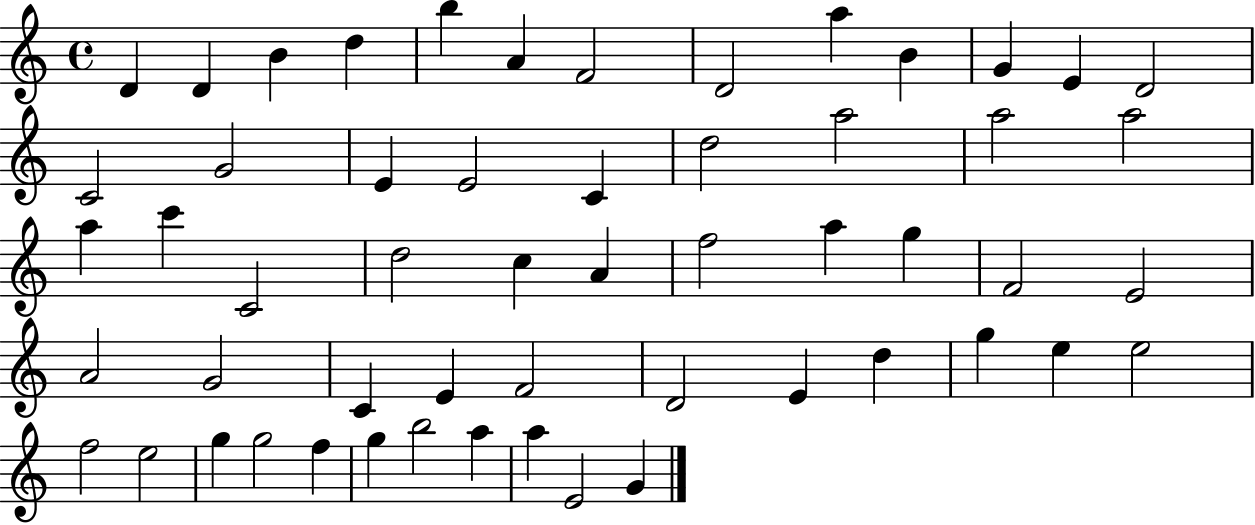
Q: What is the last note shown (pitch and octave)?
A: G4